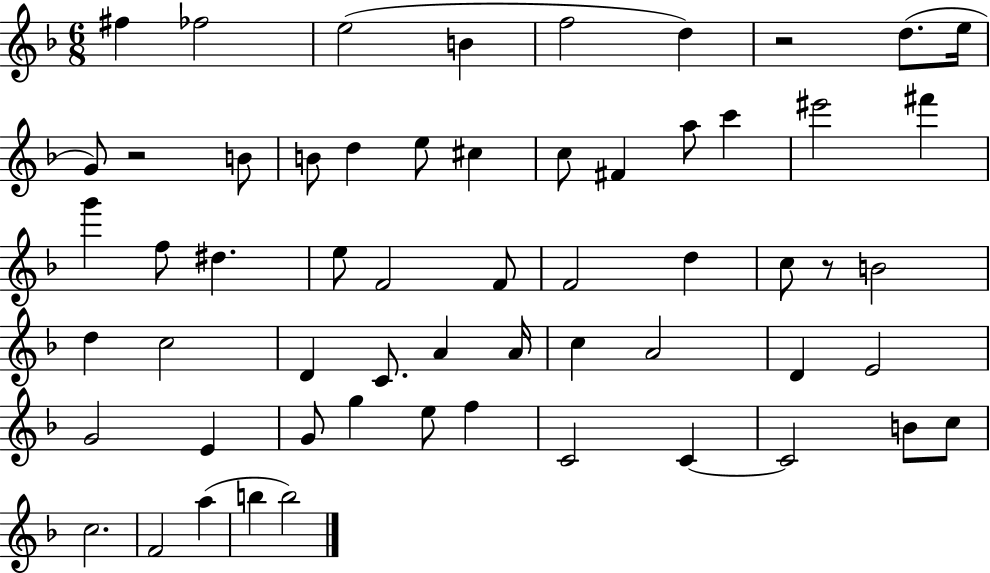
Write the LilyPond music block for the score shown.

{
  \clef treble
  \numericTimeSignature
  \time 6/8
  \key f \major
  fis''4 fes''2 | e''2( b'4 | f''2 d''4) | r2 d''8.( e''16 | \break g'8) r2 b'8 | b'8 d''4 e''8 cis''4 | c''8 fis'4 a''8 c'''4 | eis'''2 fis'''4 | \break g'''4 f''8 dis''4. | e''8 f'2 f'8 | f'2 d''4 | c''8 r8 b'2 | \break d''4 c''2 | d'4 c'8. a'4 a'16 | c''4 a'2 | d'4 e'2 | \break g'2 e'4 | g'8 g''4 e''8 f''4 | c'2 c'4~ | c'2 b'8 c''8 | \break c''2. | f'2 a''4( | b''4 b''2) | \bar "|."
}